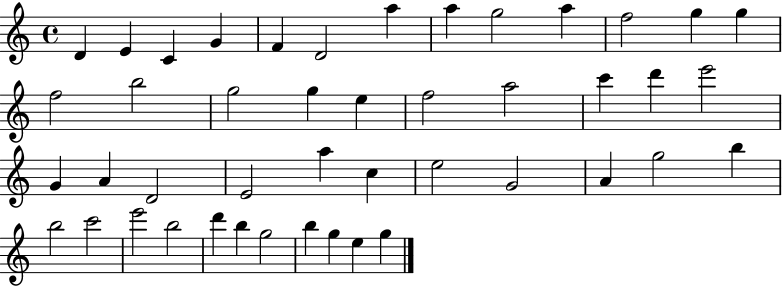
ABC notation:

X:1
T:
M:C
L:1/8
K:C
D2 E2 C2 G2 | F2 D4 a2 | a2 g4 a2 | f4 g2 g2 |
f4 b4 | g4 g2 e2 | f4 a4 | c'2 d'2 e'4 |
G2 A2 D4 | E4 a2 c2 | e4 G4 | A2 g4 b2 |
b4 c'4 | e'4 b4 | d'2 b2 g4 | b2 g2 e2 g2 |]